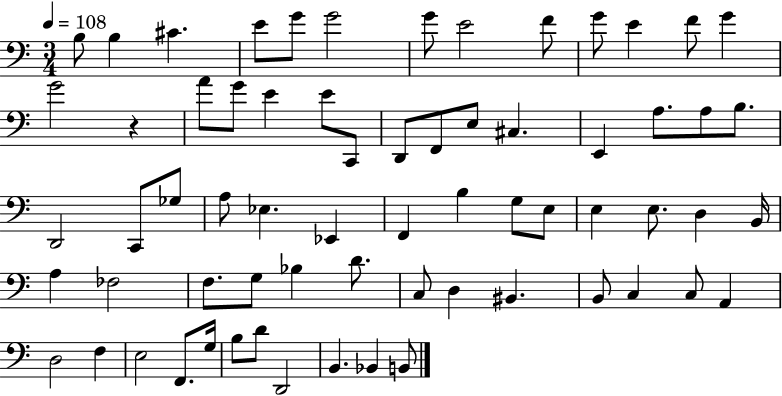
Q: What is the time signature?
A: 3/4